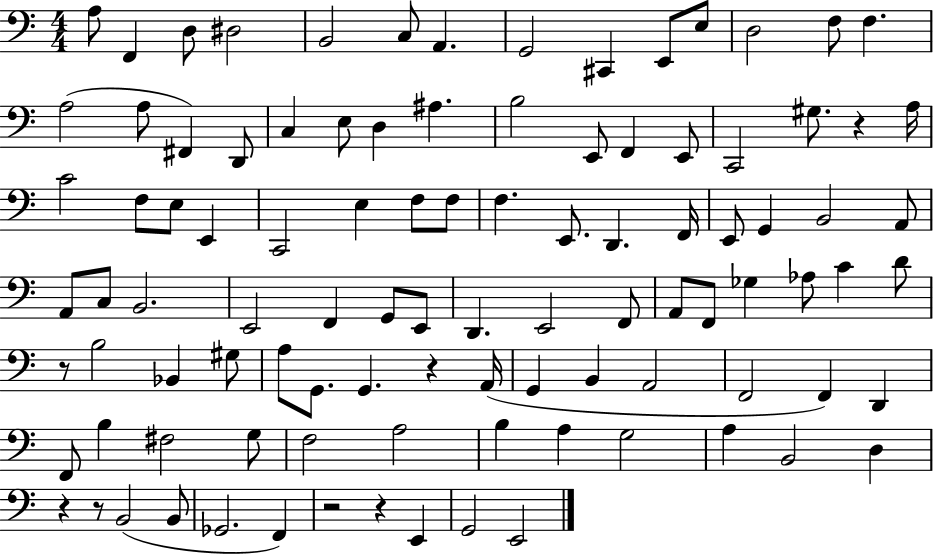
{
  \clef bass
  \numericTimeSignature
  \time 4/4
  \key c \major
  a8 f,4 d8 dis2 | b,2 c8 a,4. | g,2 cis,4 e,8 e8 | d2 f8 f4. | \break a2( a8 fis,4) d,8 | c4 e8 d4 ais4. | b2 e,8 f,4 e,8 | c,2 gis8. r4 a16 | \break c'2 f8 e8 e,4 | c,2 e4 f8 f8 | f4. e,8. d,4. f,16 | e,8 g,4 b,2 a,8 | \break a,8 c8 b,2. | e,2 f,4 g,8 e,8 | d,4. e,2 f,8 | a,8 f,8 ges4 aes8 c'4 d'8 | \break r8 b2 bes,4 gis8 | a8 g,8. g,4. r4 a,16( | g,4 b,4 a,2 | f,2 f,4) d,4 | \break f,8 b4 fis2 g8 | f2 a2 | b4 a4 g2 | a4 b,2 d4 | \break r4 r8 b,2( b,8 | ges,2. f,4) | r2 r4 e,4 | g,2 e,2 | \break \bar "|."
}